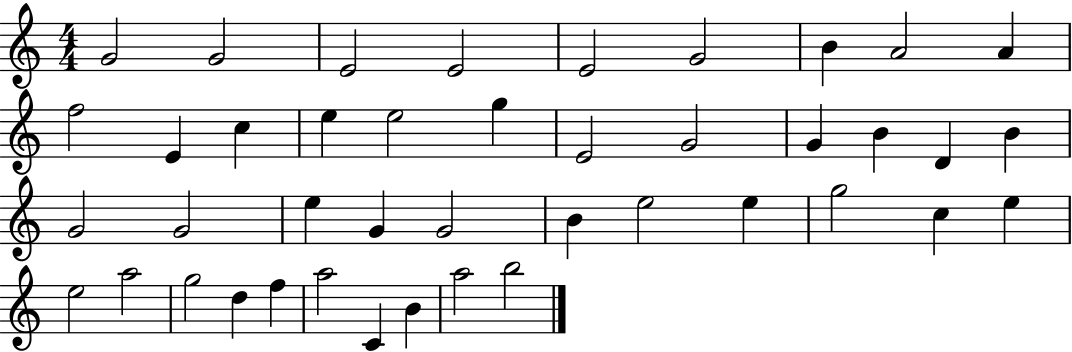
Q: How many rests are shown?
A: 0